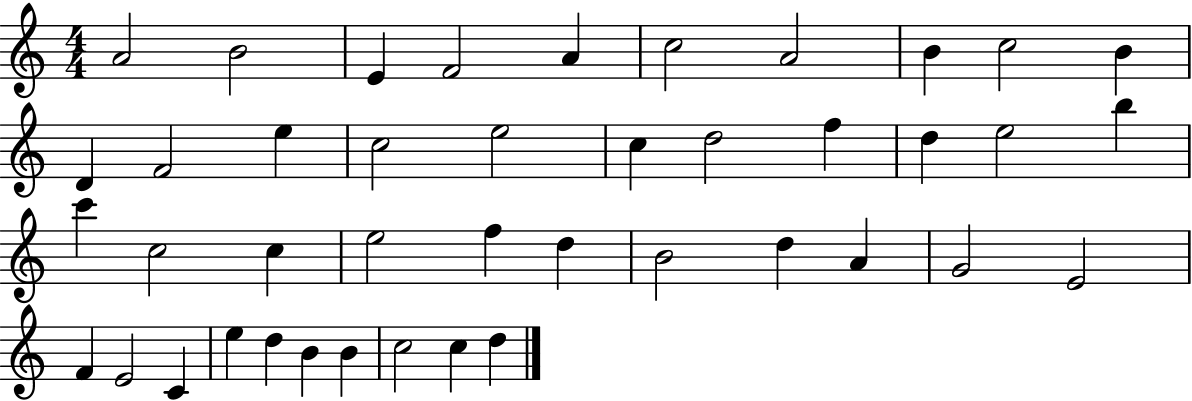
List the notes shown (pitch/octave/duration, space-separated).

A4/h B4/h E4/q F4/h A4/q C5/h A4/h B4/q C5/h B4/q D4/q F4/h E5/q C5/h E5/h C5/q D5/h F5/q D5/q E5/h B5/q C6/q C5/h C5/q E5/h F5/q D5/q B4/h D5/q A4/q G4/h E4/h F4/q E4/h C4/q E5/q D5/q B4/q B4/q C5/h C5/q D5/q